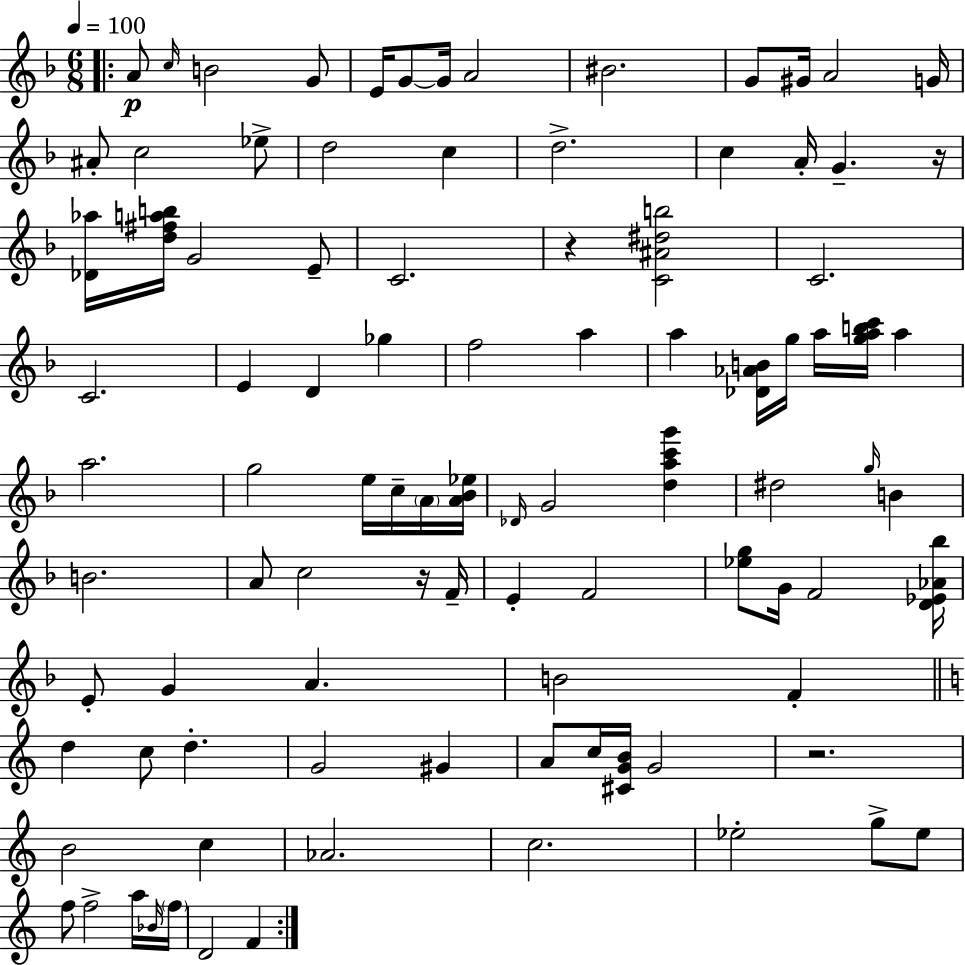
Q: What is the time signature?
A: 6/8